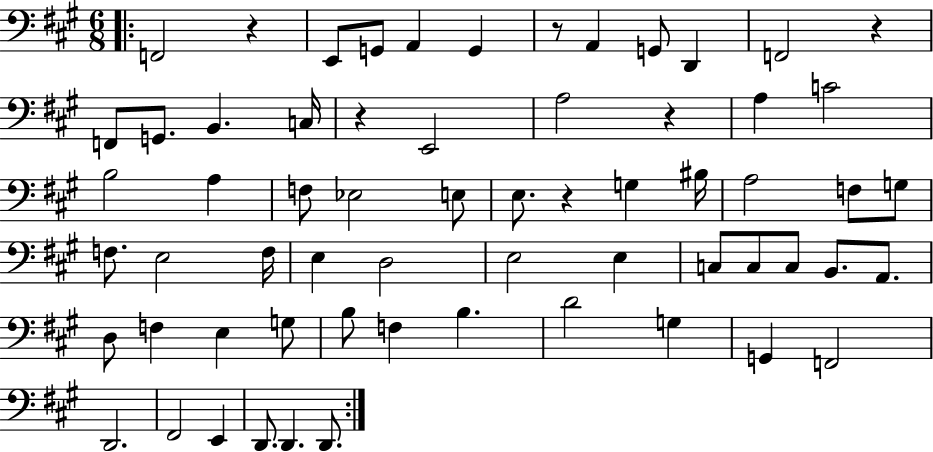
X:1
T:
M:6/8
L:1/8
K:A clef=bass
|: =F,,4 z2 | E,, =G,, A,,2 =G,,2 | z A,,2 =G,, D,,2 | =F,,4 z2 |
=F,, =G,,3/2 B,,3 =C,/2 | z2 E,,4 | A,4 z2 | A,2 =C4 |
B,4 A,2 | =F, _E,4 =E, | E,3/2 z2 =G,2 ^B,/2 | A,4 =F, =G, |
=F,3/2 E,4 =F,/2 | E,2 D,4 | E,4 E,2 | =C, =C, =C, B,,3/2 A,,3/2 |
D, =F,2 E,2 =G, | B, =F,2 B,3 | D4 =G,2 | =G,,2 =F,,4 |
D,,6 | F,,4 E,,2 | D,,3/2 D,,3 D,,3/2 :|